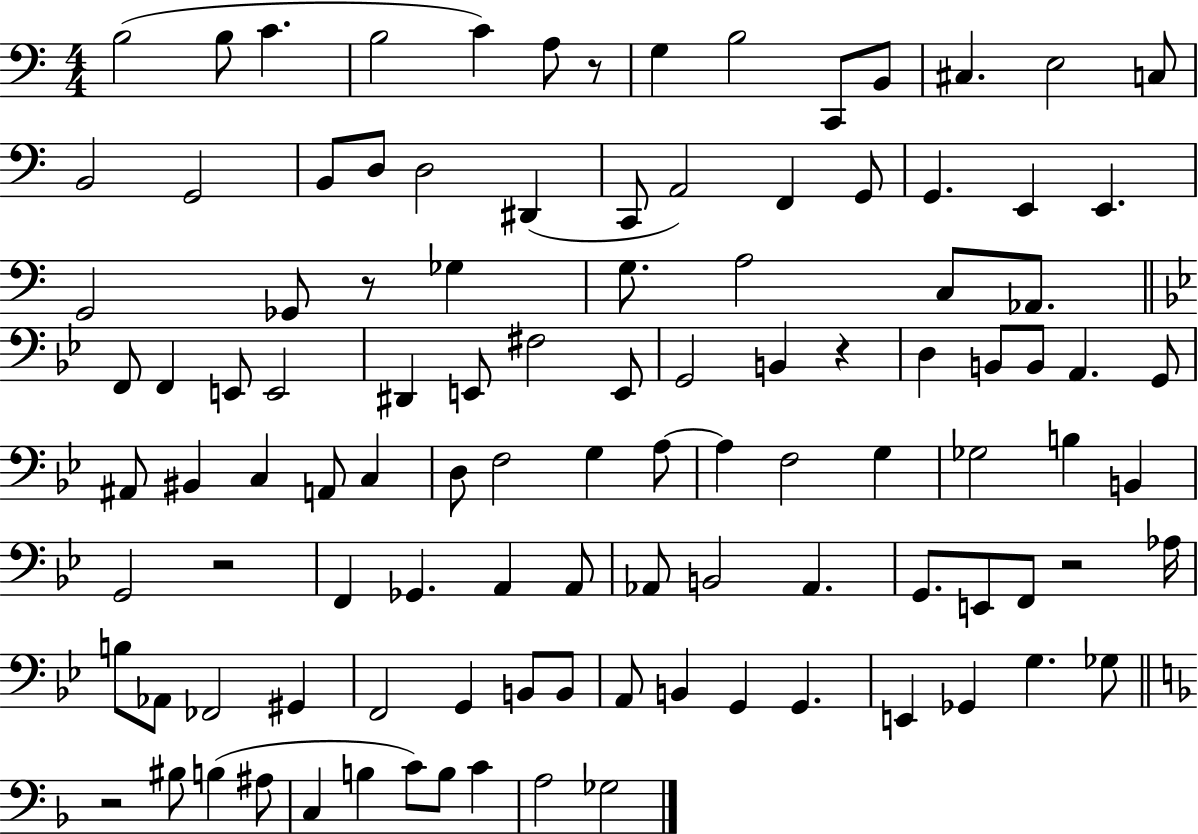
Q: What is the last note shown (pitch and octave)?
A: Gb3